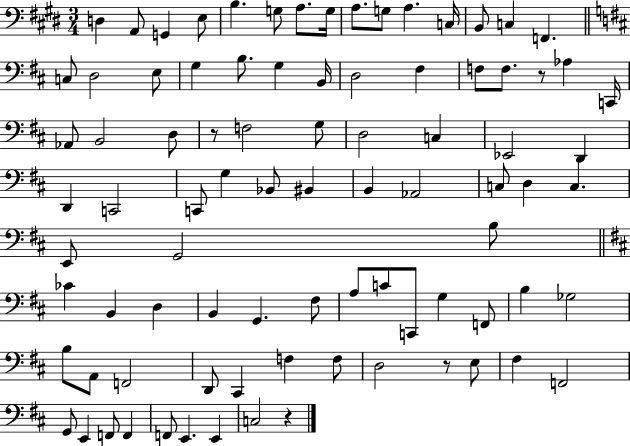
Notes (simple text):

D3/q A2/e G2/q E3/e B3/q. G3/e A3/e. G3/s A3/e. G3/e A3/q. C3/s B2/e C3/q F2/q. C3/e D3/h E3/e G3/q B3/e. G3/q B2/s D3/h F#3/q F3/e F3/e. R/e Ab3/q C2/s Ab2/e B2/h D3/e R/e F3/h G3/e D3/h C3/q Eb2/h D2/q D2/q C2/h C2/e G3/q Bb2/e B#2/q B2/q Ab2/h C3/e D3/q C3/q. E2/e G2/h B3/e Cb4/q B2/q D3/q B2/q G2/q. F#3/e A3/e C4/e C2/e G3/q F2/e B3/q Gb3/h B3/e A2/e F2/h D2/e C#2/q F3/q F3/e D3/h R/e E3/e F#3/q F2/h G2/e E2/q F2/e F2/q F2/e E2/q. E2/q C3/h R/q